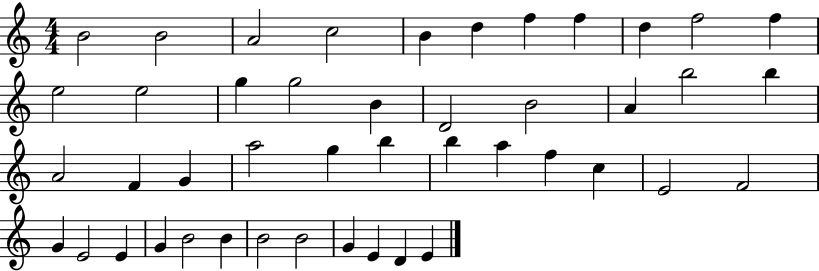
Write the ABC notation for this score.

X:1
T:
M:4/4
L:1/8
K:C
B4 B4 | A4 c4 | B2 d2 f2 f2 | d2 f4 f2 |
e4 e4 | g2 g4 B2 | D4 B4 | A2 b4 b2 |
A4 F2 G2 | a4 g2 b2 | b2 a2 f2 c2 | E4 F4 |
G2 E4 E2 | G2 B4 B2 | B4 B4 | G2 E2 D2 E2 |]